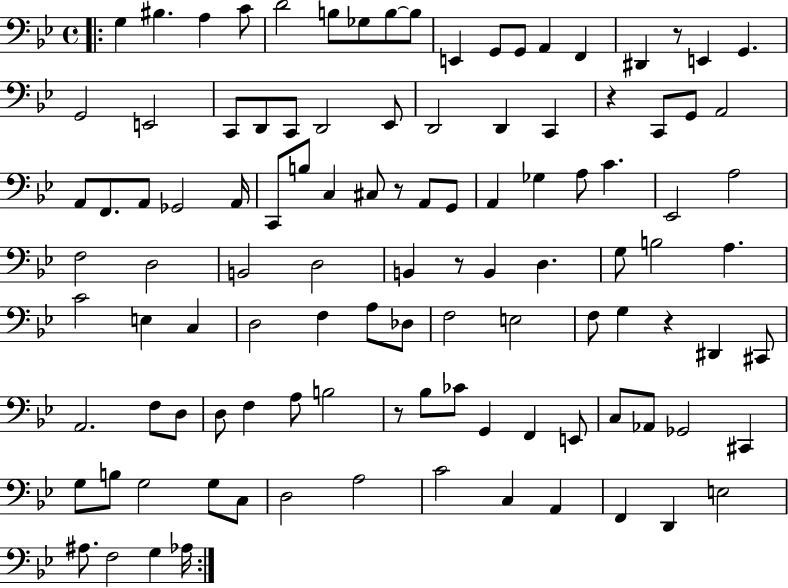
{
  \clef bass
  \time 4/4
  \defaultTimeSignature
  \key bes \major
  \repeat volta 2 { \bar ".|:" g4 bis4. a4 c'8 | d'2 b8 ges8 b8~ b8 | e,4 g,8 g,8 a,4 f,4 | dis,4 r8 e,4 g,4. | \break g,2 e,2 | c,8 d,8 c,8 d,2 ees,8 | d,2 d,4 c,4 | r4 c,8 g,8 a,2 | \break a,8 f,8. a,8 ges,2 a,16 | c,8 b8 c4 cis8 r8 a,8 g,8 | a,4 ges4 a8 c'4. | ees,2 a2 | \break f2 d2 | b,2 d2 | b,4 r8 b,4 d4. | g8 b2 a4. | \break c'2 e4 c4 | d2 f4 a8 des8 | f2 e2 | f8 g4 r4 dis,4 cis,8 | \break a,2. f8 d8 | d8 f4 a8 b2 | r8 bes8 ces'8 g,4 f,4 e,8 | c8 aes,8 ges,2 cis,4 | \break g8 b8 g2 g8 c8 | d2 a2 | c'2 c4 a,4 | f,4 d,4 e2 | \break ais8. f2 g4 aes16 | }
}